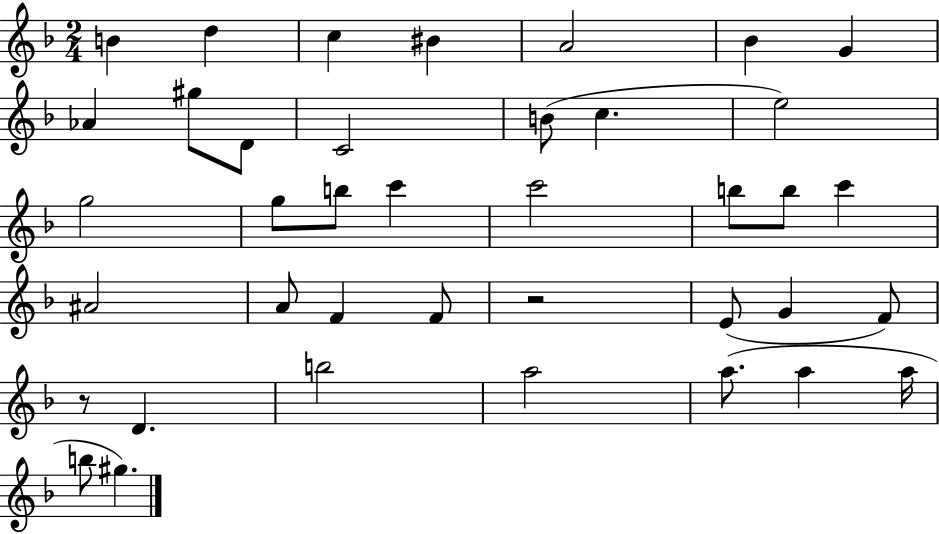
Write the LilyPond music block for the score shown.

{
  \clef treble
  \numericTimeSignature
  \time 2/4
  \key f \major
  b'4 d''4 | c''4 bis'4 | a'2 | bes'4 g'4 | \break aes'4 gis''8 d'8 | c'2 | b'8( c''4. | e''2) | \break g''2 | g''8 b''8 c'''4 | c'''2 | b''8 b''8 c'''4 | \break ais'2 | a'8 f'4 f'8 | r2 | e'8( g'4 f'8) | \break r8 d'4. | b''2 | a''2 | a''8.( a''4 a''16 | \break b''8 gis''4.) | \bar "|."
}